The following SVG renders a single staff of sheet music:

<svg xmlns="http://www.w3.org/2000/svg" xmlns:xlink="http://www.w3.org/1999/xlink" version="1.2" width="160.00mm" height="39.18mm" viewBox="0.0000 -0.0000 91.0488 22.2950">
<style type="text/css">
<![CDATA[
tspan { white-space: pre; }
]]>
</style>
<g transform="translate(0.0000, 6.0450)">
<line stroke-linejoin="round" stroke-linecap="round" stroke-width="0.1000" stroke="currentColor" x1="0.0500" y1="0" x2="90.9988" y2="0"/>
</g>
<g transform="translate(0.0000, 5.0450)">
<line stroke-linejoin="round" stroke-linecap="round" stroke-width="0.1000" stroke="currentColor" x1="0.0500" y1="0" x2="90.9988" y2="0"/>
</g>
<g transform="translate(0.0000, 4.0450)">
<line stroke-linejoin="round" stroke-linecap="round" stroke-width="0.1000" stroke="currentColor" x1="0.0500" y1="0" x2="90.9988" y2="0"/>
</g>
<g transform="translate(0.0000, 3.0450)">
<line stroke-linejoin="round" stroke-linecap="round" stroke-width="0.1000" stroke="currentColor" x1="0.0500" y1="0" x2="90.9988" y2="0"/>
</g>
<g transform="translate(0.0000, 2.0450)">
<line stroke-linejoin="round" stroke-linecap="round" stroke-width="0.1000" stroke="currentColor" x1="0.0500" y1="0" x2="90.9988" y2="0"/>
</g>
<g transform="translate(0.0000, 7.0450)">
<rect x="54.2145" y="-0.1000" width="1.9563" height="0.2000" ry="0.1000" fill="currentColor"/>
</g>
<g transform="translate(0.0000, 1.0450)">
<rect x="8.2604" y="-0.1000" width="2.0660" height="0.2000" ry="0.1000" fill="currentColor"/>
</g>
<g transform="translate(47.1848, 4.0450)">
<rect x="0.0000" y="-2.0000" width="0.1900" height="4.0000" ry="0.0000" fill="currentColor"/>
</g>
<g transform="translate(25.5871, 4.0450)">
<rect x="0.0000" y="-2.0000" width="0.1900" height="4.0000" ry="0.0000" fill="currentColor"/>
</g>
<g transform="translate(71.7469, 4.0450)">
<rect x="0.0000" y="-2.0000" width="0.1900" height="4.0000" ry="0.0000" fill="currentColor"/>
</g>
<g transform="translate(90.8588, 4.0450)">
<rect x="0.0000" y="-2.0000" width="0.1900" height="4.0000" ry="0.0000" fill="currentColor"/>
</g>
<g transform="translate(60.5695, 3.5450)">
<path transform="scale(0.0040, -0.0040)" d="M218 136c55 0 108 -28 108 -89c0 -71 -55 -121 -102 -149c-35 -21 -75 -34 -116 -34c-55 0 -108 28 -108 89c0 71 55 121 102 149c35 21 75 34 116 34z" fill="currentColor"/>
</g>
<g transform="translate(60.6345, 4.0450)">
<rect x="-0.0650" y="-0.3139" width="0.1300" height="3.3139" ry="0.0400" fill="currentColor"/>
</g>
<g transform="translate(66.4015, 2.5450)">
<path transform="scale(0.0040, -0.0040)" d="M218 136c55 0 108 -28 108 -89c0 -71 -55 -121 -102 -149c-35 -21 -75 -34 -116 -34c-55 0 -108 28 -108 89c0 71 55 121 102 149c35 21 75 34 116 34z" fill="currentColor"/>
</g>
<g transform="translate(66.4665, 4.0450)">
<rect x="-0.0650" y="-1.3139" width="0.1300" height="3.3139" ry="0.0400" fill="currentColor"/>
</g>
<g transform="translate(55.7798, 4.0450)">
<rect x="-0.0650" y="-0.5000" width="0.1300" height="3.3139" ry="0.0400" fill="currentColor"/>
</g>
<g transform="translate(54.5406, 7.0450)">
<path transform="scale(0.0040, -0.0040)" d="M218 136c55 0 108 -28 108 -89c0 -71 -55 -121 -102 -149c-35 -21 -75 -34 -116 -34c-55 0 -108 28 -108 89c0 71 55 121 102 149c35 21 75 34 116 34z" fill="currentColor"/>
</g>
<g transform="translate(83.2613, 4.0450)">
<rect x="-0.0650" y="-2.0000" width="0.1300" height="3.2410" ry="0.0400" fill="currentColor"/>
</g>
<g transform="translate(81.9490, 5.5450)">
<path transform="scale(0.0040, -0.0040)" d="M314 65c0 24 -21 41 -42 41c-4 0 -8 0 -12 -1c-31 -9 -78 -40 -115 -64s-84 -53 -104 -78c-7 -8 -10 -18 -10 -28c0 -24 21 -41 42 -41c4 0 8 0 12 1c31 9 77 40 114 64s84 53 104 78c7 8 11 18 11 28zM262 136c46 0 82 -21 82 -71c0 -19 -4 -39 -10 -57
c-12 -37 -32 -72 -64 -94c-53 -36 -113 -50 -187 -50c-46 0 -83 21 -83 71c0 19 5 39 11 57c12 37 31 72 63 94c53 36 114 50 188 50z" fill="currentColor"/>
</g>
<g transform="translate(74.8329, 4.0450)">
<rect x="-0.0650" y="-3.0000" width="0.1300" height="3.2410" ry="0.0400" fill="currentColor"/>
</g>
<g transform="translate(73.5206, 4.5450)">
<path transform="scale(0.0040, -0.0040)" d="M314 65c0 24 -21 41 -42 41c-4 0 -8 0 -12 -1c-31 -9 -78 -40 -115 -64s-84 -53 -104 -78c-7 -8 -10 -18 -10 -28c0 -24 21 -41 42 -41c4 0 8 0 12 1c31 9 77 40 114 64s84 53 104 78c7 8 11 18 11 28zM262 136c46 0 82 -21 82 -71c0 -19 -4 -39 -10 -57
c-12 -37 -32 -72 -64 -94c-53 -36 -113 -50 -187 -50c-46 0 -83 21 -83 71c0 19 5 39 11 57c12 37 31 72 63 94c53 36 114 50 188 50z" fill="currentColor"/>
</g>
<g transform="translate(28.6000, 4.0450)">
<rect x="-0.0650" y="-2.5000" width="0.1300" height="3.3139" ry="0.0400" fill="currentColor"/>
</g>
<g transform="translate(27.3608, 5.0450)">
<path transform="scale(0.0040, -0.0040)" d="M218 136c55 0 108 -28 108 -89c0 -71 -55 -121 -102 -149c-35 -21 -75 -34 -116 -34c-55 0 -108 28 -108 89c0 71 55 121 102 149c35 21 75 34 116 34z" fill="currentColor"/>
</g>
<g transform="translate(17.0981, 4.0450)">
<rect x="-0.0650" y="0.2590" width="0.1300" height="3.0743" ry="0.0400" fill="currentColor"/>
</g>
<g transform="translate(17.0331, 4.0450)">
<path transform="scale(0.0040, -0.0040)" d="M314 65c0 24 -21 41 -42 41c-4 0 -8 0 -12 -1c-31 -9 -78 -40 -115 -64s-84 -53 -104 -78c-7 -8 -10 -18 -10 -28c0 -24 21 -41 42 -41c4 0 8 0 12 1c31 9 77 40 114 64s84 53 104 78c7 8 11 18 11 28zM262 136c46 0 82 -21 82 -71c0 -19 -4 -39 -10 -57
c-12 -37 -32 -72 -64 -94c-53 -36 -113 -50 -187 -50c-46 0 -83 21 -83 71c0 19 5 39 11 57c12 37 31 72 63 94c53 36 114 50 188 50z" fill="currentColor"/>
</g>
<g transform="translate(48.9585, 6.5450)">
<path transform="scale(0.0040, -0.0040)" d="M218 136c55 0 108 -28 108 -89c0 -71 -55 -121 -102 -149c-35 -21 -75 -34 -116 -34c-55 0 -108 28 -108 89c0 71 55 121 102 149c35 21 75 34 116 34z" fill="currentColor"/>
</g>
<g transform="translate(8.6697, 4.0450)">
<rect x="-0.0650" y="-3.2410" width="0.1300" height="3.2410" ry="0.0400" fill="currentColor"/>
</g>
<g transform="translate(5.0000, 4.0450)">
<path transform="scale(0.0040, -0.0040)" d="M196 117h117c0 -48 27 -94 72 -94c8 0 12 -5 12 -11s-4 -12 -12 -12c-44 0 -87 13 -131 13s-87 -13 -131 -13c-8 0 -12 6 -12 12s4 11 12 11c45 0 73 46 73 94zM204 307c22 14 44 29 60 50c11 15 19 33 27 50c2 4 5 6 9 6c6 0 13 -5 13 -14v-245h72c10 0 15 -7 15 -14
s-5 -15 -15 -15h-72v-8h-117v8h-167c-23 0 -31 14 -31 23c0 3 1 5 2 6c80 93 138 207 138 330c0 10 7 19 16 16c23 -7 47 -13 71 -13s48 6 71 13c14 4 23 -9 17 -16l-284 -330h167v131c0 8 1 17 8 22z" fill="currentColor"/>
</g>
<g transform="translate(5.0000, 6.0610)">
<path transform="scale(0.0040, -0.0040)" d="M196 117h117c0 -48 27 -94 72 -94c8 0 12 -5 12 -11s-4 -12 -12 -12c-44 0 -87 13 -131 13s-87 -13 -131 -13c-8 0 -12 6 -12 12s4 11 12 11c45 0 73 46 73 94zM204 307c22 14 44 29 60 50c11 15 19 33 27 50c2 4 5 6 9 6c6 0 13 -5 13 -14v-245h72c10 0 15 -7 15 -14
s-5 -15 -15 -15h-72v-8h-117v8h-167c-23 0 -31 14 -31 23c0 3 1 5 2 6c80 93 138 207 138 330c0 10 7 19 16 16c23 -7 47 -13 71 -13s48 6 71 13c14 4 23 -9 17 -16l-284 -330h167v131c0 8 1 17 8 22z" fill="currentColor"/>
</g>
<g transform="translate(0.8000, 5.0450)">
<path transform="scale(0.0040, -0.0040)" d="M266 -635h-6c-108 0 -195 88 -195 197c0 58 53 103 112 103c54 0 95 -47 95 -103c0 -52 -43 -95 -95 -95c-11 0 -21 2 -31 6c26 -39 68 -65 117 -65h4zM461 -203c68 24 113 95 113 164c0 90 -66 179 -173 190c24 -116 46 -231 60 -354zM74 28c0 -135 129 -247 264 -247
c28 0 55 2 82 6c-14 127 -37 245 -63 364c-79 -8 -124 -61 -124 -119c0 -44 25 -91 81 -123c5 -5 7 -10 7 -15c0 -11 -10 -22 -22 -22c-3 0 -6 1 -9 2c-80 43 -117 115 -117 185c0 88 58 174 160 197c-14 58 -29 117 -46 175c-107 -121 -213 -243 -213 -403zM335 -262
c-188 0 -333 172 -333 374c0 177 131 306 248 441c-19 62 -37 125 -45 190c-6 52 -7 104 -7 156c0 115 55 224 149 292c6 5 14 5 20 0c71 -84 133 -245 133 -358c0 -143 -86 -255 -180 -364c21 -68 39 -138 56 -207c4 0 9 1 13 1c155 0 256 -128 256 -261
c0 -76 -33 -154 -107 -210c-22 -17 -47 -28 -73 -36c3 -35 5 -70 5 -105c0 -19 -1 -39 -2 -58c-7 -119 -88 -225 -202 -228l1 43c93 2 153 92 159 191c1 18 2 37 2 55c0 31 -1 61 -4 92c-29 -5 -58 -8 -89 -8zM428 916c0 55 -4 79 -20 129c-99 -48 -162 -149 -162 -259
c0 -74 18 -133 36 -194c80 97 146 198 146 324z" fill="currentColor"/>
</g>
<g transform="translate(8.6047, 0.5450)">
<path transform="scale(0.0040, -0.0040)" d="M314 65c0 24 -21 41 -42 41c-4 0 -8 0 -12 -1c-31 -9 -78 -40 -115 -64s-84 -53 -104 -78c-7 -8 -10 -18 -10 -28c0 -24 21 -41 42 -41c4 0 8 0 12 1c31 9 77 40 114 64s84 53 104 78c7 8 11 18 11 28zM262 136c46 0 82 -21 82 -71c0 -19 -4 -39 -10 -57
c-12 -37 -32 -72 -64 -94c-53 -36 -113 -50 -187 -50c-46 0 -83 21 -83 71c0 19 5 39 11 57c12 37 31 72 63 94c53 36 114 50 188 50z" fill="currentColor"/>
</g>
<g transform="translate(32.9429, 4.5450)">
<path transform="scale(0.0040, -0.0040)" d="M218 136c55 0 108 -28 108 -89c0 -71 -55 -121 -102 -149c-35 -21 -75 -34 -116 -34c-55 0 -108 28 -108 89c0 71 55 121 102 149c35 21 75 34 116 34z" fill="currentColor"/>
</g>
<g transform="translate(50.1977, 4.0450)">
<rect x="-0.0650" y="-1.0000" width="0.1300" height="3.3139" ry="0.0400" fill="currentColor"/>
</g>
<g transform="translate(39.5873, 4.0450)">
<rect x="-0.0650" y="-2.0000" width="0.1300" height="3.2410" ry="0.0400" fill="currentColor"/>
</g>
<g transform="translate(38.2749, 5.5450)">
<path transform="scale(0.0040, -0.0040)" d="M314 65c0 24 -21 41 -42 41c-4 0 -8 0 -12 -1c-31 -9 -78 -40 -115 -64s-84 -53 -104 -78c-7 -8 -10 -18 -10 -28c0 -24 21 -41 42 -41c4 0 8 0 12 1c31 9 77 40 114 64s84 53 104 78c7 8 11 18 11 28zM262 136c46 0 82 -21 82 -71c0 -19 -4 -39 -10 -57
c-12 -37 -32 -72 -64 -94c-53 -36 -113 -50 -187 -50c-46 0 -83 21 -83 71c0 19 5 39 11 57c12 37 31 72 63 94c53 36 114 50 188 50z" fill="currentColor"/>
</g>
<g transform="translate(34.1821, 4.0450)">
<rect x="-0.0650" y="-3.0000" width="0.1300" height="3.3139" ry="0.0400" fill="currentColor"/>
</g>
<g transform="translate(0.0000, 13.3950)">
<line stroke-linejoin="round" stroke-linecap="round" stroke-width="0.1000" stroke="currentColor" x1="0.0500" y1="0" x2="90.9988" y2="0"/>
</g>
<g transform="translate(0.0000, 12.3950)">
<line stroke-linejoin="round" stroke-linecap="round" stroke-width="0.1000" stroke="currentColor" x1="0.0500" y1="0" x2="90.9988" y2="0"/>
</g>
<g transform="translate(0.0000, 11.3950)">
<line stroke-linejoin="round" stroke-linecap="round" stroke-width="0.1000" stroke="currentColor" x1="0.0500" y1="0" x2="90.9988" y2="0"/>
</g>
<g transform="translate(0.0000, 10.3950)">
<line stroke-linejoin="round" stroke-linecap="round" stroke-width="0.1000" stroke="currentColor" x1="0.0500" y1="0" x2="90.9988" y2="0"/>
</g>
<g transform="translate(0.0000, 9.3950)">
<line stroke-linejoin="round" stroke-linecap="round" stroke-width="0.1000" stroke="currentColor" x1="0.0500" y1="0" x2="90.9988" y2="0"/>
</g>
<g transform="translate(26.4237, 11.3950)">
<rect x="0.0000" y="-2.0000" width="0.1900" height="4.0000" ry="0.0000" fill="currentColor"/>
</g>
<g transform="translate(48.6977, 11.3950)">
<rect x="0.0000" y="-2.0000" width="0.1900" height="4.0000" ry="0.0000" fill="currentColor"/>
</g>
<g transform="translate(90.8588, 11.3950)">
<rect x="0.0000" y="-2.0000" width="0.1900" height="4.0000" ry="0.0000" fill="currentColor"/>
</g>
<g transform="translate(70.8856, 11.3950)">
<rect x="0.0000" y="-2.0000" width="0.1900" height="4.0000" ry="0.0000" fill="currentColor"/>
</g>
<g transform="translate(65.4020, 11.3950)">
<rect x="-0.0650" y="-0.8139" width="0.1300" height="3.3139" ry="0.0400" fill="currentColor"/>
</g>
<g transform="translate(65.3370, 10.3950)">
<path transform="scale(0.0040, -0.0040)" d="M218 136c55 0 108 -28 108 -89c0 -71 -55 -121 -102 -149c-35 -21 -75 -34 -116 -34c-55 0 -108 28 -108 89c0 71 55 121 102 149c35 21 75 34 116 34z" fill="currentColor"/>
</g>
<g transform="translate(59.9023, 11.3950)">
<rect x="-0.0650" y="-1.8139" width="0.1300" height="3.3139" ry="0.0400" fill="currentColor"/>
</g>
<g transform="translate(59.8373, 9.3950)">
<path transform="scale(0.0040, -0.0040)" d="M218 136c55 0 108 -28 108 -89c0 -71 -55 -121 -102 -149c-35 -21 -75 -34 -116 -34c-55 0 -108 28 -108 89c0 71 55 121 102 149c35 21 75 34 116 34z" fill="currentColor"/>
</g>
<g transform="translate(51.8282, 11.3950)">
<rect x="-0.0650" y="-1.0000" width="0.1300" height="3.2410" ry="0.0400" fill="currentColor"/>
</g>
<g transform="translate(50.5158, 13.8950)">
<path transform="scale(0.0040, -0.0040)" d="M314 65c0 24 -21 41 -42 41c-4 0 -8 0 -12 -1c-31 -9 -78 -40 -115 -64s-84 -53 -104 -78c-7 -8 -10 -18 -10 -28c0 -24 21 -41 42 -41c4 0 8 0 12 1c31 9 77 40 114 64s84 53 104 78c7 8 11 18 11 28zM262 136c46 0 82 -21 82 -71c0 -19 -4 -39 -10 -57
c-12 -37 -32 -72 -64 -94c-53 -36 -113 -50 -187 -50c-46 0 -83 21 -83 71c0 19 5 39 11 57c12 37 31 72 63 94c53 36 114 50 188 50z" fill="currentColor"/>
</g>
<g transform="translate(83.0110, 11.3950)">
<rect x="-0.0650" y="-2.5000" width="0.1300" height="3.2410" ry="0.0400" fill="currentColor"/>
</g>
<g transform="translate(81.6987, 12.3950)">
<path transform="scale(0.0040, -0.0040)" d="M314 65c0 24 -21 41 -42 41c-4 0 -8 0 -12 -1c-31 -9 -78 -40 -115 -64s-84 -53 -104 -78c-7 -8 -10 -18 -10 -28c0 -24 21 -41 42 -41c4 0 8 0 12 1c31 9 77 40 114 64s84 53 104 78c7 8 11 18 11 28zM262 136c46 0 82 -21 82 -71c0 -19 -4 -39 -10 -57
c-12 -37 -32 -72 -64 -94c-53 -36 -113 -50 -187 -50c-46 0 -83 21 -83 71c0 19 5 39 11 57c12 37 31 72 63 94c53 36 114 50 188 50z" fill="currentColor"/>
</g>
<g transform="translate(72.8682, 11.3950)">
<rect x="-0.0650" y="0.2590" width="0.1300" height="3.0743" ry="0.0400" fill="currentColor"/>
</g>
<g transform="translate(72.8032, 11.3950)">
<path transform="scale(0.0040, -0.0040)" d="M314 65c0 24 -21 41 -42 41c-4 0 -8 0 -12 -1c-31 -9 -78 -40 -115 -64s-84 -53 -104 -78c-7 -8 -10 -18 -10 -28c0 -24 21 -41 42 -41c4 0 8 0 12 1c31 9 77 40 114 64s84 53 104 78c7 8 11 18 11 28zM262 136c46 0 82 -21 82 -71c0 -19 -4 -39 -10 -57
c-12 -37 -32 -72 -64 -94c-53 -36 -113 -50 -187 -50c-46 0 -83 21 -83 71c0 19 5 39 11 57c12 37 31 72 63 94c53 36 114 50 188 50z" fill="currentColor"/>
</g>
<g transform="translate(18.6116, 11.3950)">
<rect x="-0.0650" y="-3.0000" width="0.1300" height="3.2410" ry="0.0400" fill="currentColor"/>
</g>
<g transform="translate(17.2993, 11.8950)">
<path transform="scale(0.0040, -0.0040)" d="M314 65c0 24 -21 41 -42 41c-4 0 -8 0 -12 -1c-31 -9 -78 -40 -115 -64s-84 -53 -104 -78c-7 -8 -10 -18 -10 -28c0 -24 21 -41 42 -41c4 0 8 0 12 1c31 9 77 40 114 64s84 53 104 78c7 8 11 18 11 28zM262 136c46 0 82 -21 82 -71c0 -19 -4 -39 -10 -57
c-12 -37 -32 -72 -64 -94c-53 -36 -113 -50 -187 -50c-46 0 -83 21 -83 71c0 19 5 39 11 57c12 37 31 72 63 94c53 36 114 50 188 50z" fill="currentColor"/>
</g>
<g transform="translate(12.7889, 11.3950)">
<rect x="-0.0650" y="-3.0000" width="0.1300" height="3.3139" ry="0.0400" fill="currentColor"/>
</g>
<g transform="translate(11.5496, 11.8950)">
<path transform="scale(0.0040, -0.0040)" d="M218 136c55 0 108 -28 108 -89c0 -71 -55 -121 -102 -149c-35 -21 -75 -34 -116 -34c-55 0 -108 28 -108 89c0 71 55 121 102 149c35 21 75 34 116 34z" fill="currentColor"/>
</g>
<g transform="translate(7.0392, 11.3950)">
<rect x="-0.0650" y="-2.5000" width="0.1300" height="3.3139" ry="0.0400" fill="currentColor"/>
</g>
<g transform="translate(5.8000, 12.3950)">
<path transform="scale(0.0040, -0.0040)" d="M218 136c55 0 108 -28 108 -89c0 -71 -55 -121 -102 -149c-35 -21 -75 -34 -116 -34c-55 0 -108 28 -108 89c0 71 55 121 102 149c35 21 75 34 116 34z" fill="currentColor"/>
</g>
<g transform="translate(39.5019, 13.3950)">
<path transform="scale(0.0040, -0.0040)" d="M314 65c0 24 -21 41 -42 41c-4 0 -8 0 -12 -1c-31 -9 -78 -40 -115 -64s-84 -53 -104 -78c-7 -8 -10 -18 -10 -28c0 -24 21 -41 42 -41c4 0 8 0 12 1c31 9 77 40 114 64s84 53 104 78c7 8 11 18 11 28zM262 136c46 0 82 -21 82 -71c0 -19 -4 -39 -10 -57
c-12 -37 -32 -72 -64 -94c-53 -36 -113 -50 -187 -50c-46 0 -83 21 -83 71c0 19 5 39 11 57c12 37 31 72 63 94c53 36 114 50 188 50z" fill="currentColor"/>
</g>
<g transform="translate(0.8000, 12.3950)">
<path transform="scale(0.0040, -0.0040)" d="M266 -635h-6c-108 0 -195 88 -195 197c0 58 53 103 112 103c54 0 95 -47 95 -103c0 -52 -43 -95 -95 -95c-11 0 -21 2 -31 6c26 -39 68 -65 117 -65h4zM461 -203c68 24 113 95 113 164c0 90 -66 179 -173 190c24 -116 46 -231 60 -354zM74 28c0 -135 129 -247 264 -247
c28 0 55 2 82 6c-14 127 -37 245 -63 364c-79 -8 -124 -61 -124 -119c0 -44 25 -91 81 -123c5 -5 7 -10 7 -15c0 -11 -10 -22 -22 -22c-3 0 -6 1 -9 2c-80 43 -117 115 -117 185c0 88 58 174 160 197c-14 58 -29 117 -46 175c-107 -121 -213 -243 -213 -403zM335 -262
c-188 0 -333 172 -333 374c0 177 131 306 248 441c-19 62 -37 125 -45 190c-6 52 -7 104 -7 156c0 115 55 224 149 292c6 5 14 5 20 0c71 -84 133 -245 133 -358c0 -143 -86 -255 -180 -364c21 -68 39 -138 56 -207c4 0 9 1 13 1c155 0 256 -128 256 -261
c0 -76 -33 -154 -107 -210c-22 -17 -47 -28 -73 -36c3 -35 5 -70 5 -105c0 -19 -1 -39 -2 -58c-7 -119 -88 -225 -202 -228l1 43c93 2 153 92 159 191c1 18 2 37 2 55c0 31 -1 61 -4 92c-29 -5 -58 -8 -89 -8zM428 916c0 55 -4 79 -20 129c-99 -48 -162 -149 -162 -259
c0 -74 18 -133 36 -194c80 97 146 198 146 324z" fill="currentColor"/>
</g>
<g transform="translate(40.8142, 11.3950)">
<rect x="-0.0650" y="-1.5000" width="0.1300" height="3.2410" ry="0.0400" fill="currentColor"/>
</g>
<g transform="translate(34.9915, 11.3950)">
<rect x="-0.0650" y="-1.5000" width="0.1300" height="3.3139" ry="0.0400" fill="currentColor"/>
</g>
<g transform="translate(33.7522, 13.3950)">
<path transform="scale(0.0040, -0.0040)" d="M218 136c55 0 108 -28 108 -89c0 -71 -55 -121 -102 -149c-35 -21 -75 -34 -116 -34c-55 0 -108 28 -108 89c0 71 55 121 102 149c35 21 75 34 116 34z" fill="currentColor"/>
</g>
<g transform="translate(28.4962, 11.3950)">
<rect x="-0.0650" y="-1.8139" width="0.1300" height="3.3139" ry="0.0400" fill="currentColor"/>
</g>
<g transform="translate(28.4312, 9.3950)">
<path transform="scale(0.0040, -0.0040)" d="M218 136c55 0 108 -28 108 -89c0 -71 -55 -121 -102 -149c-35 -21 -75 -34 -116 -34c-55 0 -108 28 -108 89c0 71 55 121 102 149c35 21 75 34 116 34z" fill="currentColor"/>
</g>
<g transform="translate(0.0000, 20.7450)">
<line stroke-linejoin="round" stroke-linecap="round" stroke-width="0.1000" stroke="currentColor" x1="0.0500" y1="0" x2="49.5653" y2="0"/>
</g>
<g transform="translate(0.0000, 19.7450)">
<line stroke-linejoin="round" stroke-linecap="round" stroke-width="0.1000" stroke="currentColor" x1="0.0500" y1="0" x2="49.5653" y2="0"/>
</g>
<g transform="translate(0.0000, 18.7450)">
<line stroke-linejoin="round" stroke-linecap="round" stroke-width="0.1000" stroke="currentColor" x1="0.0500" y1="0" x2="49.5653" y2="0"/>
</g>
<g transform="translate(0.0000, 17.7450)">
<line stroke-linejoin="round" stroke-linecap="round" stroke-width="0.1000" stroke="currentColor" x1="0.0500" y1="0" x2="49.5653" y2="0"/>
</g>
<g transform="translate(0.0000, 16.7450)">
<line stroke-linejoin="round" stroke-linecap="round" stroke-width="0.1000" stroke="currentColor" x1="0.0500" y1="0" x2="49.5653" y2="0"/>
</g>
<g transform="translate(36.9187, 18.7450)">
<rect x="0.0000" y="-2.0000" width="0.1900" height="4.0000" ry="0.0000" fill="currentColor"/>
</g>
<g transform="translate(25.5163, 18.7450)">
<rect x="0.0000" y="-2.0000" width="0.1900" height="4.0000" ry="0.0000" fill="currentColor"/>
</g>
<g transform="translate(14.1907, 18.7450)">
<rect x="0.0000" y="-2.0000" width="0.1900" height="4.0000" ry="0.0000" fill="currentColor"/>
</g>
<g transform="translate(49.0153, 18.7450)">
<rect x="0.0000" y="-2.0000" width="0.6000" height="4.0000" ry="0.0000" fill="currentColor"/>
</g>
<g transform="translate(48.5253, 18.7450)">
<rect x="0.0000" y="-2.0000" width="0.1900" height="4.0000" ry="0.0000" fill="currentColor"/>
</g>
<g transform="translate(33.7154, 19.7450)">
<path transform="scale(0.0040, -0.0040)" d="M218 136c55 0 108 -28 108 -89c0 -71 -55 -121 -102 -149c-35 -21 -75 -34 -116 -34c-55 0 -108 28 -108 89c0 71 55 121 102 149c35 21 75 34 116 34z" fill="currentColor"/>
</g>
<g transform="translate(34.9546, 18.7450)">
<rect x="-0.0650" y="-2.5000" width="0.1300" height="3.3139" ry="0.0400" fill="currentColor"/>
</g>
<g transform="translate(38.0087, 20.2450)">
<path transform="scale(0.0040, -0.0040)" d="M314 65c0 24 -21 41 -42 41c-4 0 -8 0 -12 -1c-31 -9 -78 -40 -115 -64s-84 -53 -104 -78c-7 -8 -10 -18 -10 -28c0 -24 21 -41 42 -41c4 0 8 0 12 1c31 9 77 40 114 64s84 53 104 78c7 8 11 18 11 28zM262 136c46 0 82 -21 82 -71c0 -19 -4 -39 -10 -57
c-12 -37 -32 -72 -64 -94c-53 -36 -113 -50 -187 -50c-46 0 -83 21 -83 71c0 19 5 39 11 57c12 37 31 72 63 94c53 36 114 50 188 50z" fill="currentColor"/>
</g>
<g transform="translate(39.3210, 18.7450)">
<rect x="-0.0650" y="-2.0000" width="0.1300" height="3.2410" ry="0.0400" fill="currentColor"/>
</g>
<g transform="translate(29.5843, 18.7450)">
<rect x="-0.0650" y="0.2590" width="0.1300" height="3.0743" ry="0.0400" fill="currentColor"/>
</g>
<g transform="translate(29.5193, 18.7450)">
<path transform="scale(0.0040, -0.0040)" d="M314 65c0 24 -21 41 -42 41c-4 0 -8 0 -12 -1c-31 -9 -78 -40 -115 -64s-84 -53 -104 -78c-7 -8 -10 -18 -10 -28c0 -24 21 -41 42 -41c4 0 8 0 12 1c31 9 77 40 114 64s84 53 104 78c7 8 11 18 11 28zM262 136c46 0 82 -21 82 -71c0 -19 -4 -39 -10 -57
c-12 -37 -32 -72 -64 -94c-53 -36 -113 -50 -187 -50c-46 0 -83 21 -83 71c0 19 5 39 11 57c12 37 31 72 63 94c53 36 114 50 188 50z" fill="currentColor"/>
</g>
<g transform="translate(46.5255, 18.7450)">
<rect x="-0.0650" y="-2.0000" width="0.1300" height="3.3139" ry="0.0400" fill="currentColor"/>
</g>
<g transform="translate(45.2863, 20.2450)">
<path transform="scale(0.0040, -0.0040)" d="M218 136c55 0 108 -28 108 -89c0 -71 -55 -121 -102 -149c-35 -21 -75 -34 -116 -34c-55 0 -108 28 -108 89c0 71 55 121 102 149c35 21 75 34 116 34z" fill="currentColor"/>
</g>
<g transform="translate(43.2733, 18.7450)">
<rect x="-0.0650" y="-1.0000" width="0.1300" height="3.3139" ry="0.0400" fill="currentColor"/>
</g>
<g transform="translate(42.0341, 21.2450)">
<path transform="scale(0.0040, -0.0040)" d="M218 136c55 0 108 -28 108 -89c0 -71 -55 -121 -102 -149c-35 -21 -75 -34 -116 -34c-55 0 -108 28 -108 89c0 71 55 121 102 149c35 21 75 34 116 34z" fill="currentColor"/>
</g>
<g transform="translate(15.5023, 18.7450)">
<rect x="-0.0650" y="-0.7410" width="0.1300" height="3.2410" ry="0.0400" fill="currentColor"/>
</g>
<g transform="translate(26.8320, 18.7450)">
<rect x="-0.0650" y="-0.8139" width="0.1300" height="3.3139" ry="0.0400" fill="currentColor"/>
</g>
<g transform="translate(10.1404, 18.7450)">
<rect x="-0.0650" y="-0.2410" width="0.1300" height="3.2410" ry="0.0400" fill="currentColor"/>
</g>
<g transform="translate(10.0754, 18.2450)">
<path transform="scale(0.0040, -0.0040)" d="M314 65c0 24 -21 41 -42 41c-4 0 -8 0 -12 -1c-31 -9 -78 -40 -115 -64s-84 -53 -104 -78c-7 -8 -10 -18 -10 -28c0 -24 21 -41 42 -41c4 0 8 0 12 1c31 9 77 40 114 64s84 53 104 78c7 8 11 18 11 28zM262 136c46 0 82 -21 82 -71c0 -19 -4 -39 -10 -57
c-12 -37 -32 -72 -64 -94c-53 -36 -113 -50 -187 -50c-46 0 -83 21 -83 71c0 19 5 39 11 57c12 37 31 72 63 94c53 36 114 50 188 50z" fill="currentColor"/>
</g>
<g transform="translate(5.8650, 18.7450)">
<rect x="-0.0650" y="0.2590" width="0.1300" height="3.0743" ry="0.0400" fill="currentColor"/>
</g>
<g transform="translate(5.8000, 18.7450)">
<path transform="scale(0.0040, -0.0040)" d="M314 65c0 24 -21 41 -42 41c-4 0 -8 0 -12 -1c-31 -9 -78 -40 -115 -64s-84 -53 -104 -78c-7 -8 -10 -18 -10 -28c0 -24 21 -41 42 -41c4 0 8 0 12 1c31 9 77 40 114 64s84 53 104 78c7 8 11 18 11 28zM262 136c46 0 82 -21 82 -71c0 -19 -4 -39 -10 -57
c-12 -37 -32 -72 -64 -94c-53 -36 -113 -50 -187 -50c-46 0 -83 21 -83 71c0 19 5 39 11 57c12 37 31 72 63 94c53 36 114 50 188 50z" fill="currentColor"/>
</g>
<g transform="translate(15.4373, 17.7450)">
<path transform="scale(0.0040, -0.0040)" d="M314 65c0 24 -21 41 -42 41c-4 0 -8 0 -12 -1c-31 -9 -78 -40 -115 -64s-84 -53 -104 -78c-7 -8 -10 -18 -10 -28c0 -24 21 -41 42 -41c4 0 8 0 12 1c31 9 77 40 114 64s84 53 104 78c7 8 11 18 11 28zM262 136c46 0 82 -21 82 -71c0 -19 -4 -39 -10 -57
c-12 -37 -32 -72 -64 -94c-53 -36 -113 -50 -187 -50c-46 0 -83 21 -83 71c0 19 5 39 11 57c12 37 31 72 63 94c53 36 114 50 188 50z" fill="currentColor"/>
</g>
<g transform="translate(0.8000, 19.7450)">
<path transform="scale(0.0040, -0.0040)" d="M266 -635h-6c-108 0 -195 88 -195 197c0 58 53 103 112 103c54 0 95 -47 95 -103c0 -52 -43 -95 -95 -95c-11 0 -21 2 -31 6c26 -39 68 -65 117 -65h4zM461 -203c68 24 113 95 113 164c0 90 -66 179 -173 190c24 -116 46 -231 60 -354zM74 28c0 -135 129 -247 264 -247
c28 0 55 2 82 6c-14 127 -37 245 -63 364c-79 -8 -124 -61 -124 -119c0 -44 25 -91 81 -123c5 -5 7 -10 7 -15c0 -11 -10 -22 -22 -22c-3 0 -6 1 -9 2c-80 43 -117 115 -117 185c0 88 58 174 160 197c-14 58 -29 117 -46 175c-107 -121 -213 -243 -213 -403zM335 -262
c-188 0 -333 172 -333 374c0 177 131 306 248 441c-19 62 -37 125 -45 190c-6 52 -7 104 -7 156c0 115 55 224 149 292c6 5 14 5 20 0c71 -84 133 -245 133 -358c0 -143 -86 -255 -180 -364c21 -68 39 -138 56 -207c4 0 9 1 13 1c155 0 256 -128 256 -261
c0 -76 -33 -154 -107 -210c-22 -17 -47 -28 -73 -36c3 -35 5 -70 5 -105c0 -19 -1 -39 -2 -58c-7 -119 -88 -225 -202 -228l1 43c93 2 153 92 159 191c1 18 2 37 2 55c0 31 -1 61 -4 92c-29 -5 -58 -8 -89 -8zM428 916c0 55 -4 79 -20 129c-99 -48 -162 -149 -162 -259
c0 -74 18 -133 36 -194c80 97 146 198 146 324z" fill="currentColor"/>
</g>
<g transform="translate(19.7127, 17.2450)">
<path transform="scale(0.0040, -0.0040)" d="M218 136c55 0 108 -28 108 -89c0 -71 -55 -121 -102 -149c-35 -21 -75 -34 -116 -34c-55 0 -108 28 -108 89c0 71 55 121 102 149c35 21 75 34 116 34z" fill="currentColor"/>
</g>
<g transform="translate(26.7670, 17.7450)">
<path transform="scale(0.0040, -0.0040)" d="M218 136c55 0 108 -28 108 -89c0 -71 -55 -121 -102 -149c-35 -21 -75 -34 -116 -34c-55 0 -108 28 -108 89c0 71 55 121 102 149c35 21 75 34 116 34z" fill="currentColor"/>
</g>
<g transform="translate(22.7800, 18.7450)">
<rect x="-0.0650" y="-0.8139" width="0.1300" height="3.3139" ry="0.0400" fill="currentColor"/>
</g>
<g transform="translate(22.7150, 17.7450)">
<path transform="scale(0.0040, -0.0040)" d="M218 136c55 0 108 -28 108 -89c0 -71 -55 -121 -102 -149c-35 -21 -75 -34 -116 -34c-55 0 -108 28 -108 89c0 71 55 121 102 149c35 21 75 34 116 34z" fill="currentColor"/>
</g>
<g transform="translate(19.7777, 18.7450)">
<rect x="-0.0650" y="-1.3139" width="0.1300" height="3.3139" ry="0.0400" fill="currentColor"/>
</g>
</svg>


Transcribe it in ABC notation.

X:1
T:
M:4/4
L:1/8
K:C
b4 B4 | G2 A2 F4 | D2 C2 c2 e2 | A4 F4 |
G2 A2 A4 | f2 E2 E4 | D4 f2 d2 | B4 G4 |
B4 c4 | d4 e2 d2 | d2 B4 G2 | F4 D2 F2 |]